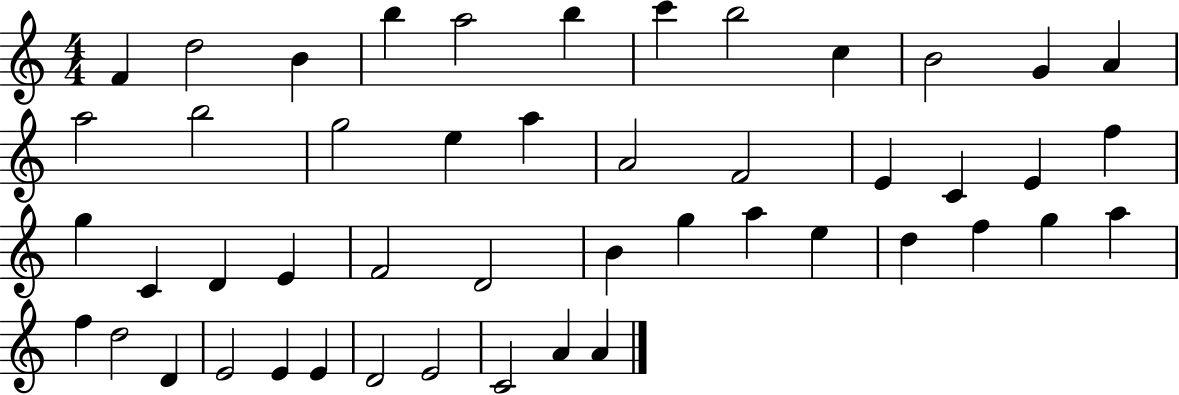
F4/q D5/h B4/q B5/q A5/h B5/q C6/q B5/h C5/q B4/h G4/q A4/q A5/h B5/h G5/h E5/q A5/q A4/h F4/h E4/q C4/q E4/q F5/q G5/q C4/q D4/q E4/q F4/h D4/h B4/q G5/q A5/q E5/q D5/q F5/q G5/q A5/q F5/q D5/h D4/q E4/h E4/q E4/q D4/h E4/h C4/h A4/q A4/q